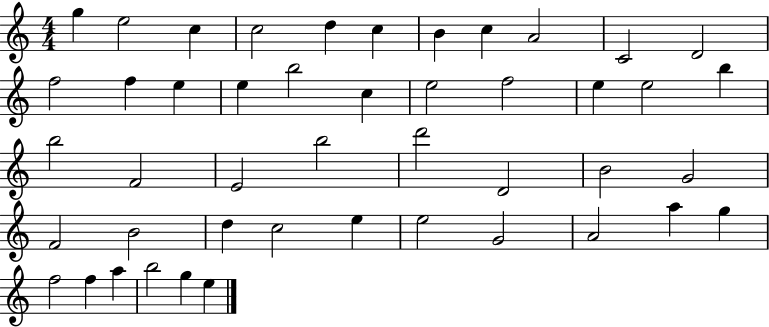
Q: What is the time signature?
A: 4/4